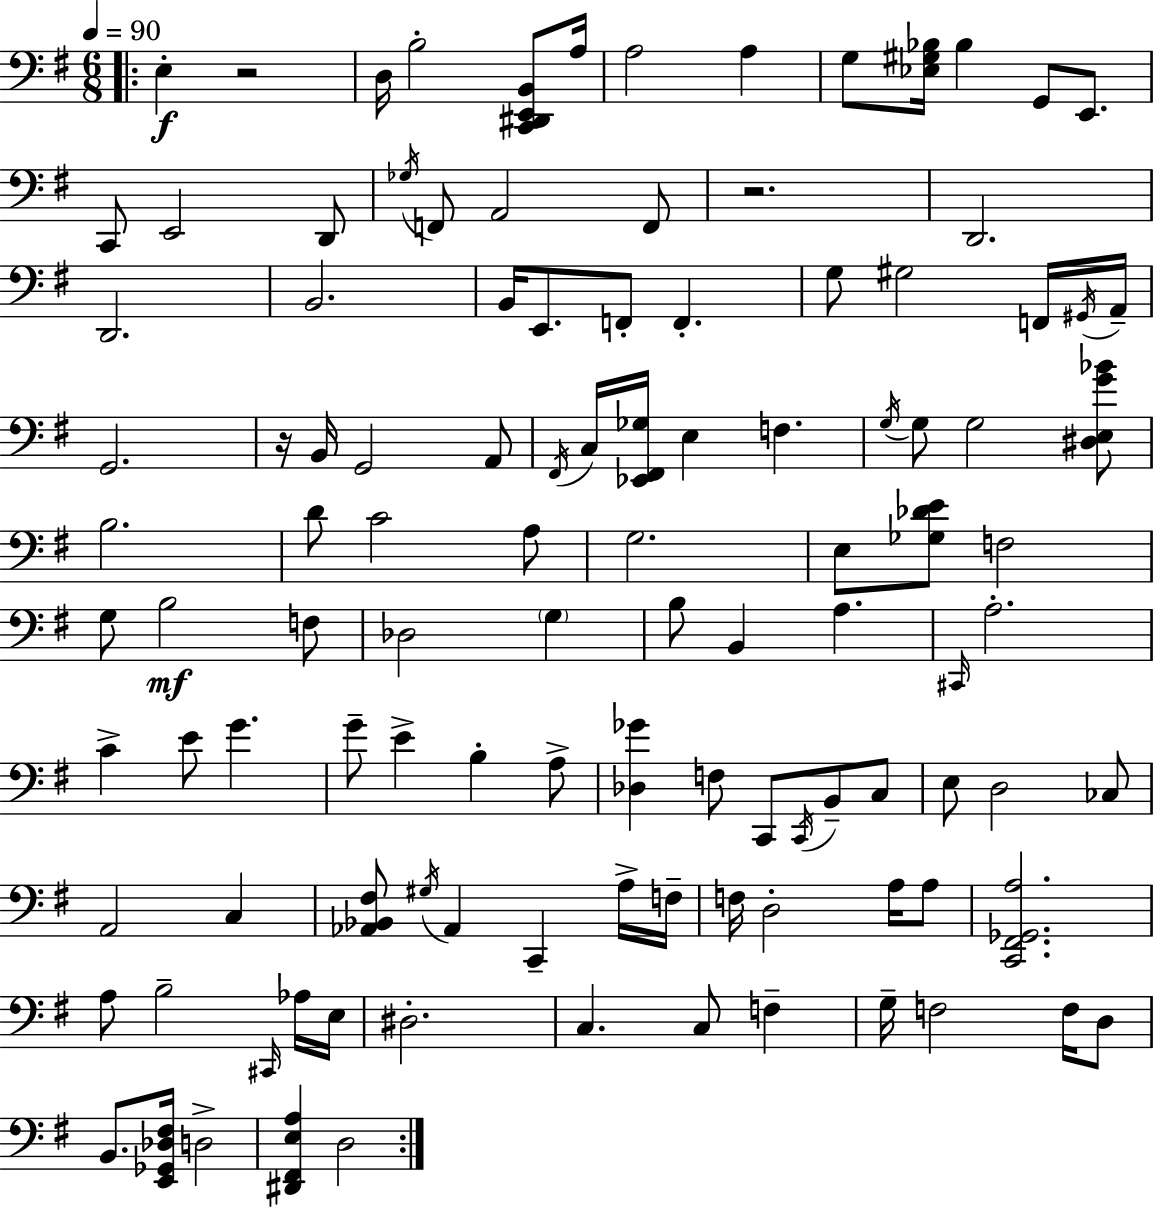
E3/q R/h D3/s B3/h [C2,D#2,E2,B2]/e A3/s A3/h A3/q G3/e [Eb3,G#3,Bb3]/s Bb3/q G2/e E2/e. C2/e E2/h D2/e {Gb3/s} F2/e A2/h F2/e R/h. D2/h. D2/h. B2/h. B2/s E2/e. F2/e F2/q. G3/e G#3/h F2/s {G#2/s} A2/s G2/h. R/s B2/s G2/h A2/e {F#2/s} C3/s [Eb2,F#2,Gb3]/s E3/q F3/q. {G3/s} G3/e G3/h [D#3,E3,G4,Bb4]/e B3/h. D4/e C4/h A3/e G3/h. E3/e [Gb3,Db4,E4]/e F3/h G3/e B3/h F3/e Db3/h G3/q B3/e B2/q A3/q. {C#2/s} A3/h. C4/q E4/e G4/q. G4/e E4/q B3/q A3/e [Db3,Gb4]/q F3/e C2/e {C2/s} B2/e C3/e E3/e D3/h Cb3/e A2/h C3/q [Ab2,Bb2,F#3]/e {G#3/s} Ab2/q C2/q A3/s F3/s F3/s D3/h A3/s A3/e [C2,F#2,Gb2,A3]/h. A3/e B3/h {C#2/s} Ab3/s E3/s D#3/h. C3/q. C3/e F3/q G3/s F3/h F3/s D3/e B2/e. [E2,Gb2,Db3,F#3]/s D3/h [D#2,F#2,E3,A3]/q D3/h